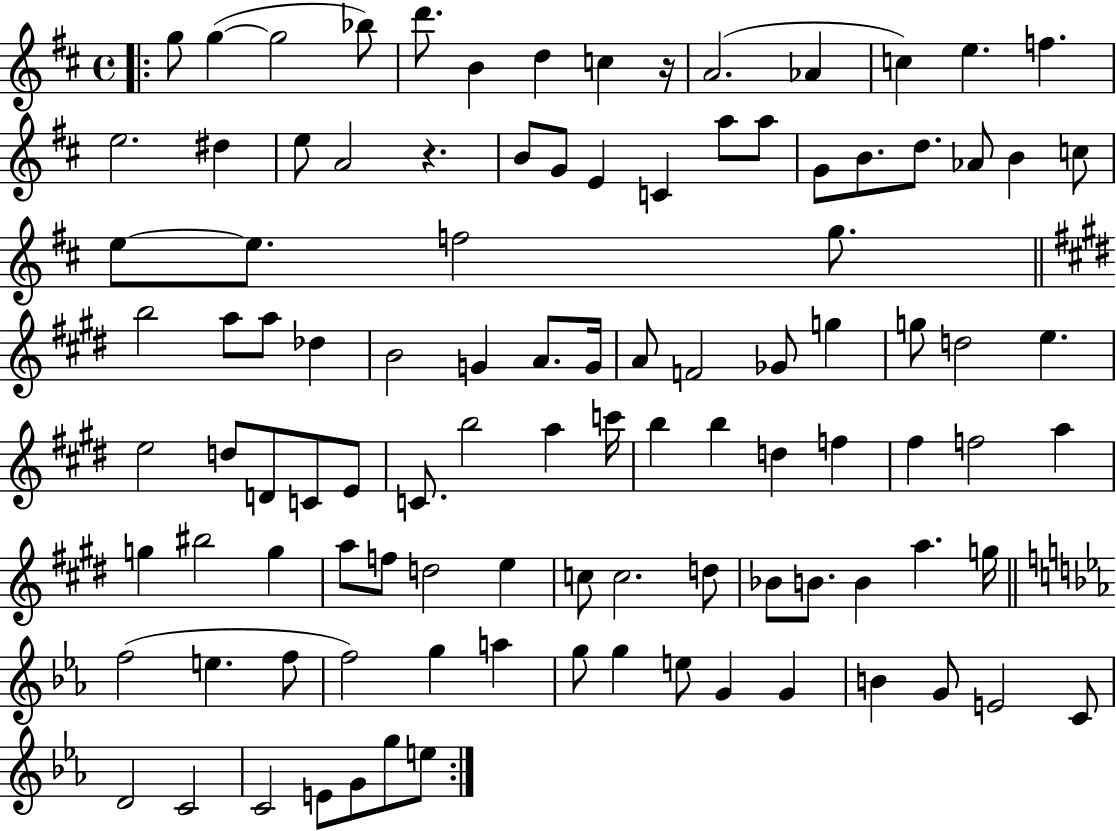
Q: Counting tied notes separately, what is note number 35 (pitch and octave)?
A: A5